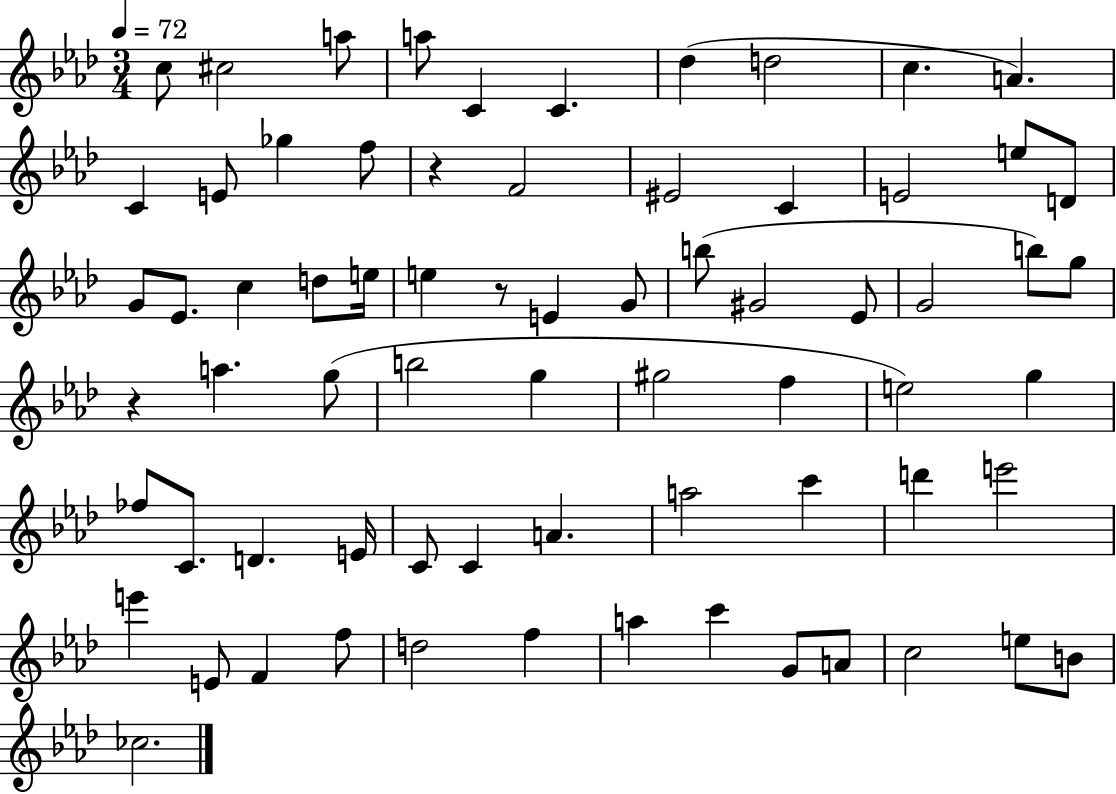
C5/e C#5/h A5/e A5/e C4/q C4/q. Db5/q D5/h C5/q. A4/q. C4/q E4/e Gb5/q F5/e R/q F4/h E#4/h C4/q E4/h E5/e D4/e G4/e Eb4/e. C5/q D5/e E5/s E5/q R/e E4/q G4/e B5/e G#4/h Eb4/e G4/h B5/e G5/e R/q A5/q. G5/e B5/h G5/q G#5/h F5/q E5/h G5/q Fb5/e C4/e. D4/q. E4/s C4/e C4/q A4/q. A5/h C6/q D6/q E6/h E6/q E4/e F4/q F5/e D5/h F5/q A5/q C6/q G4/e A4/e C5/h E5/e B4/e Cb5/h.